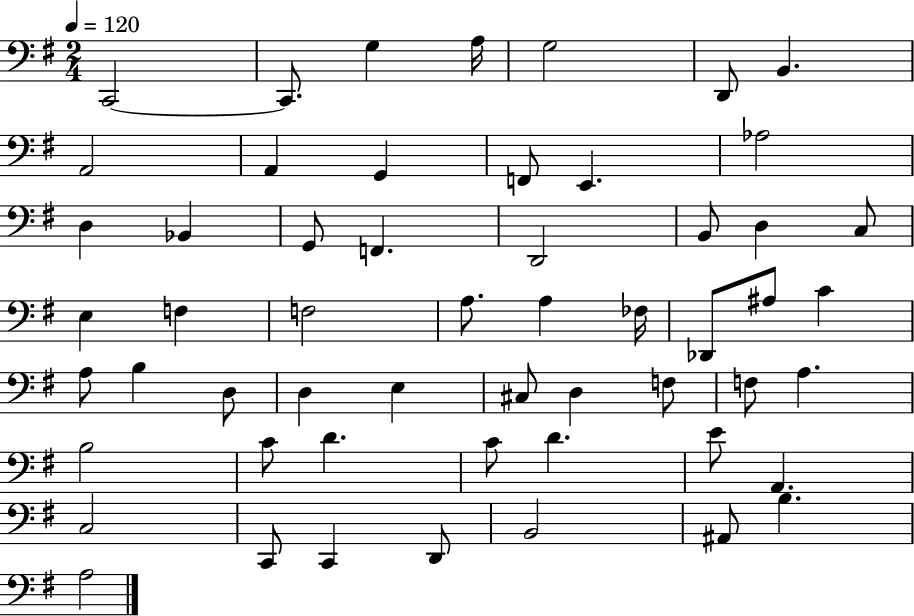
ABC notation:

X:1
T:
M:2/4
L:1/8
Q:1/4=120
K:G clef=bass
C,,4- | C,,3/2 G,2 A,/2 | G,4 | D,, B,,3 |
A,,4 | A,,2 G,,2 | =F,, E,,3 | _A,4 |
D,2 _B,,2 | G,, =F,,3 | D,,4 | B,, D,2 C, |
E,2 =F,2 | =F,4 | A,3/2 A,2 _F,/2 | _D,, ^A, C2 |
A, B,2 D, | D,2 E,2 | ^C, D,2 =F, | =F, A,3 |
B,4 | C D3 | C D3 | E A,,3 |
C,4 | C,, C,,2 D,, | B,,4 | ^A,, B,3 |
A,4 |]